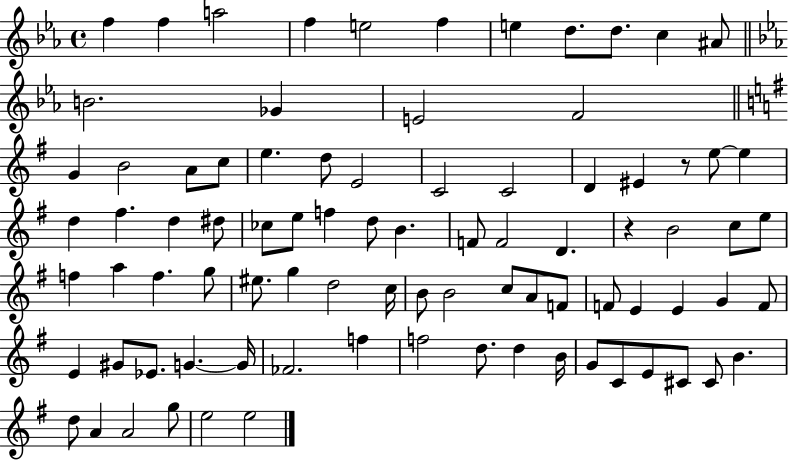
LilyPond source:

{
  \clef treble
  \time 4/4
  \defaultTimeSignature
  \key ees \major
  f''4 f''4 a''2 | f''4 e''2 f''4 | e''4 d''8. d''8. c''4 ais'8 | \bar "||" \break \key ees \major b'2. ges'4 | e'2 f'2 | \bar "||" \break \key g \major g'4 b'2 a'8 c''8 | e''4. d''8 e'2 | c'2 c'2 | d'4 eis'4 r8 e''8~ e''4 | \break d''4 fis''4. d''4 dis''8 | ces''8 e''8 f''4 d''8 b'4. | f'8 f'2 d'4. | r4 b'2 c''8 e''8 | \break f''4 a''4 f''4. g''8 | eis''8. g''4 d''2 c''16 | b'8 b'2 c''8 a'8 f'8 | f'8 e'4 e'4 g'4 f'8 | \break e'4 gis'8 ees'8. g'4.~ g'16 | fes'2. f''4 | f''2 d''8. d''4 b'16 | g'8 c'8 e'8 cis'8 cis'8 b'4. | \break d''8 a'4 a'2 g''8 | e''2 e''2 | \bar "|."
}